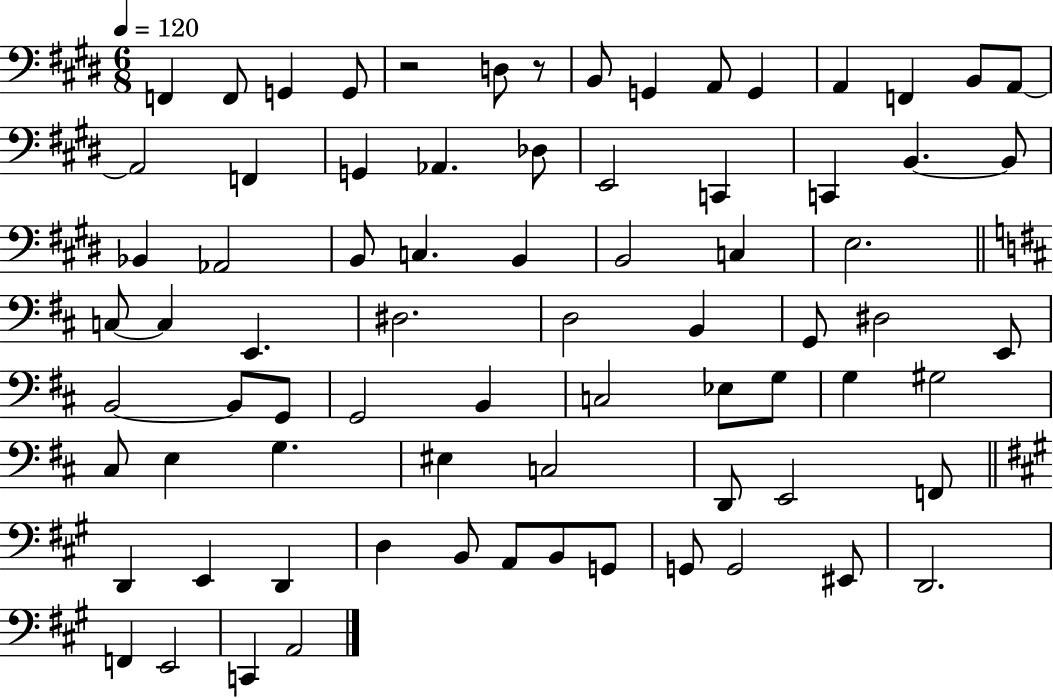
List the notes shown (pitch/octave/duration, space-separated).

F2/q F2/e G2/q G2/e R/h D3/e R/e B2/e G2/q A2/e G2/q A2/q F2/q B2/e A2/e A2/h F2/q G2/q Ab2/q. Db3/e E2/h C2/q C2/q B2/q. B2/e Bb2/q Ab2/h B2/e C3/q. B2/q B2/h C3/q E3/h. C3/e C3/q E2/q. D#3/h. D3/h B2/q G2/e D#3/h E2/e B2/h B2/e G2/e G2/h B2/q C3/h Eb3/e G3/e G3/q G#3/h C#3/e E3/q G3/q. E#3/q C3/h D2/e E2/h F2/e D2/q E2/q D2/q D3/q B2/e A2/e B2/e G2/e G2/e G2/h E#2/e D2/h. F2/q E2/h C2/q A2/h